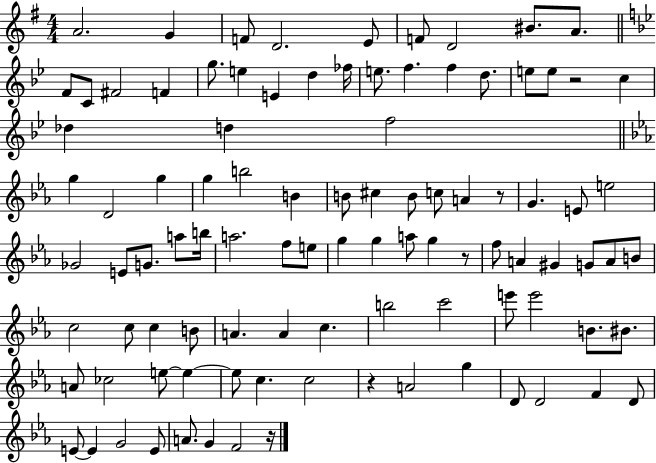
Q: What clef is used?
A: treble